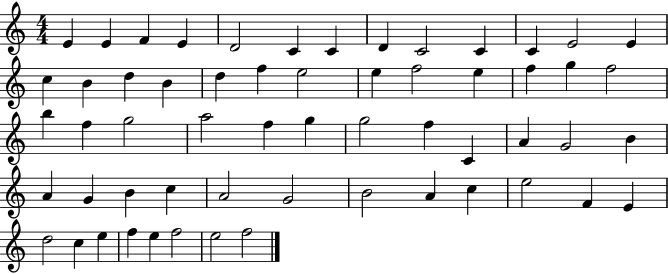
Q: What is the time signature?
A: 4/4